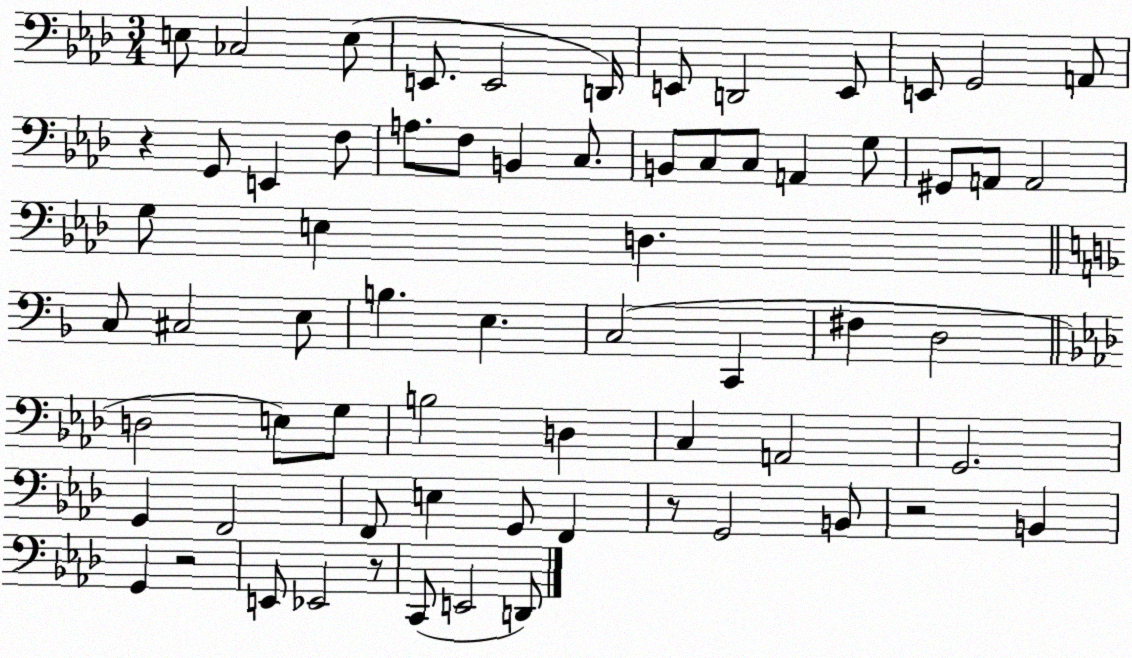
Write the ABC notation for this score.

X:1
T:
M:3/4
L:1/8
K:Ab clef=bass
=E, _C,4 (=E, | =E,,3/2 =E,,4 =D,,/2) | =E,, =D,,4 =E,, | =E,, G,,4 =A,, |
z2 G,, =E,,2 F, | =A,3/2 F, =B,,2 C,3/2 | =B,, C, C, =A,,2 G, | ^G,, =A,, =A,,4 |
G, =E,2 =D,3 ||
K:F clef=bass
C, ^C,4 E, | =B,3 E,3 | (C,4 C,,2 | ^F,2 D,4 ||
K:Ab clef=bass
=D,4 =E,) G, | =B,4 =D,2 | C,2 =A,,4 | G,,6 |
G,,2 F,,4 | F,, =E,2 G,, F,,2 | z G,,4 =B,, | z4 =B,,2 |
G,,2 z4 | =E,, _E,,4 z | (C,, =E,,4 =D,,) |]